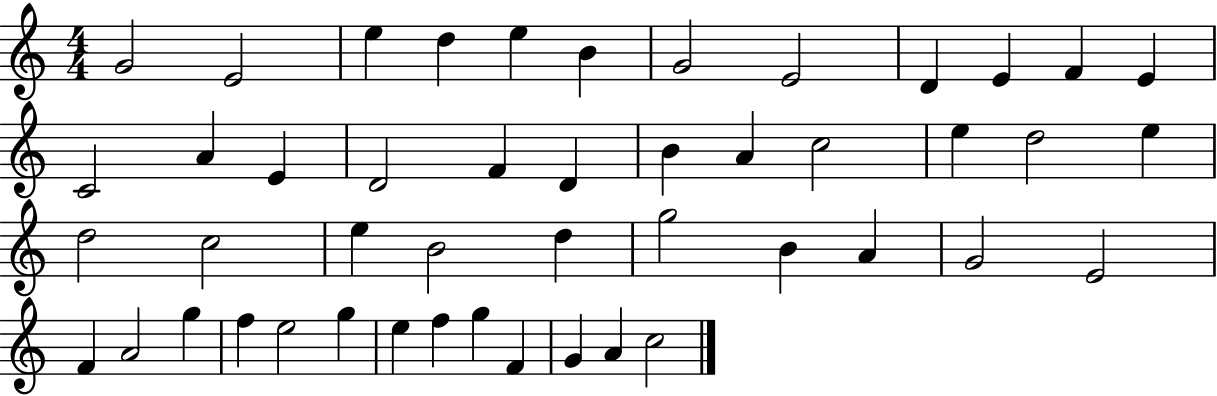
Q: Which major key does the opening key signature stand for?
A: C major